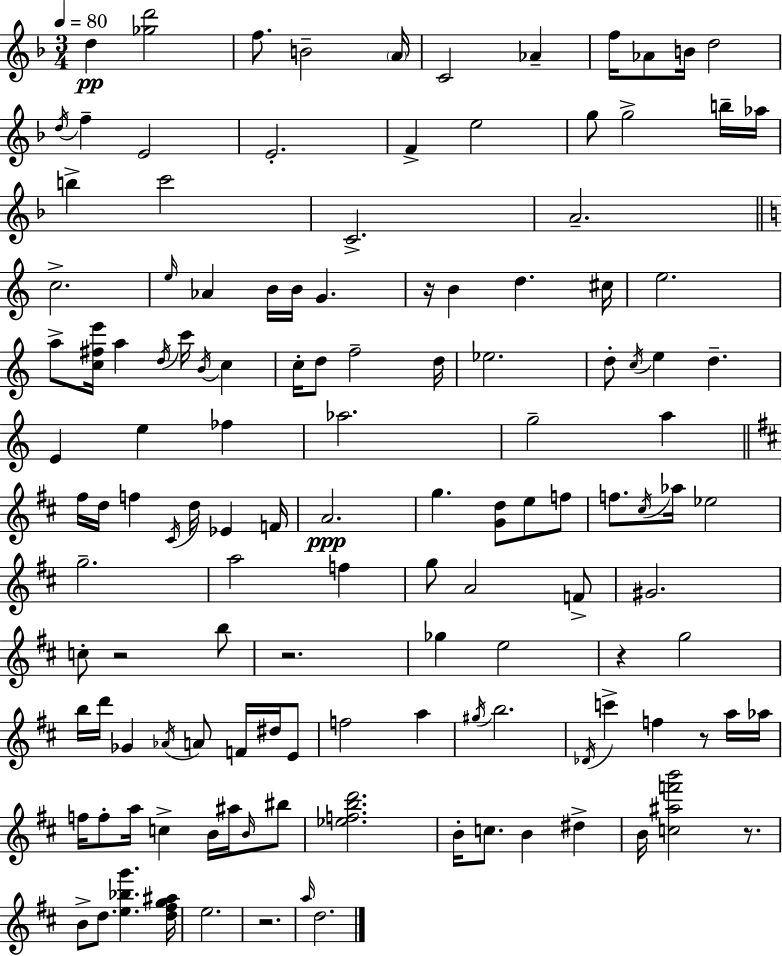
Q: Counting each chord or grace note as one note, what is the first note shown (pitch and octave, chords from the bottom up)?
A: D5